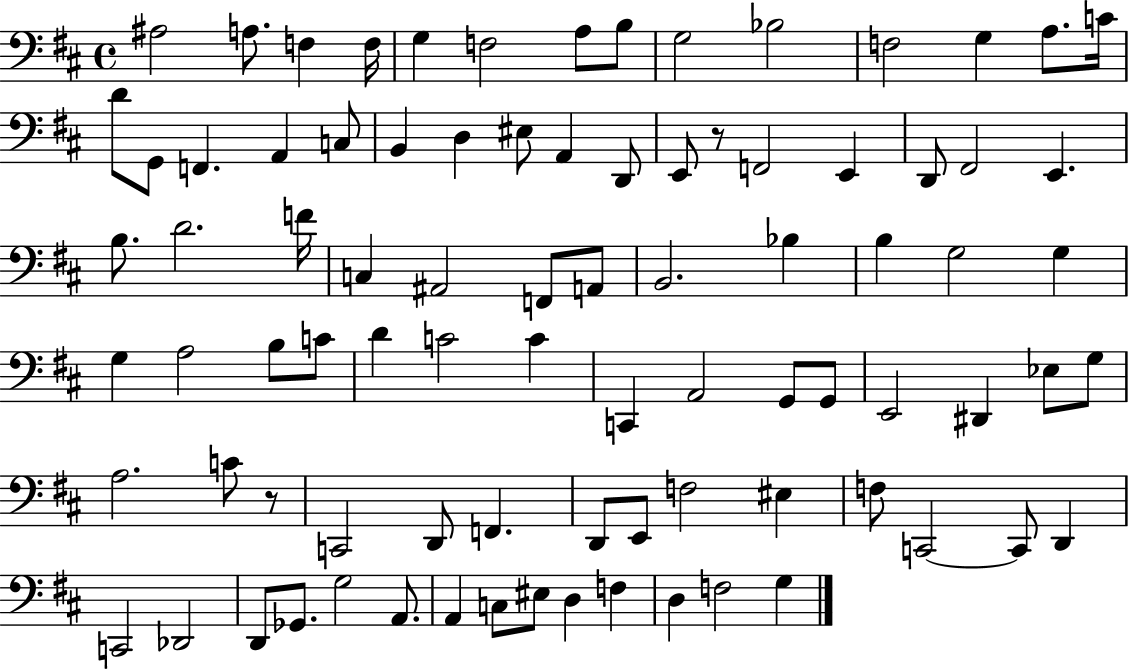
X:1
T:
M:C
L:1/8
K:D clef=bass
^A,4 =A,3/2 =F,2 =F,/2 | G,2 =F,4 A, B, | G,4 _B,4 | =F,4 G,2 A,3/2 =C/2 |
D G,, =F,,3 A,,2 =C, | B,,2 D,2 ^E, A,,2 D,, | E,, z =F,,4 E,,2 | D,, F,,4 E,,3 |
B,3/2 D6 =F/2 | =C,2 ^A,,4 =F,, =A,, | B,,6 _B,2 | B,2 G,4 G,2 |
G,2 A,4 B, =C | D2 =C4 =C2 | =C,,2 A,,4 G,, G,, | E,,4 ^D,,2 _E, G, |
A,6 =C z | =C,,4 D,, =F,,3 | D,, E,, =F,4 ^E,2 | =F, =C,,4- =C,, D,,2 |
=C,,4 _D,,4 | D,, _G,,3/2 =G,4 A,,3/2 | A,,2 =C, ^E, D,2 =F,2 | D,2 =F,4 G,2 |]